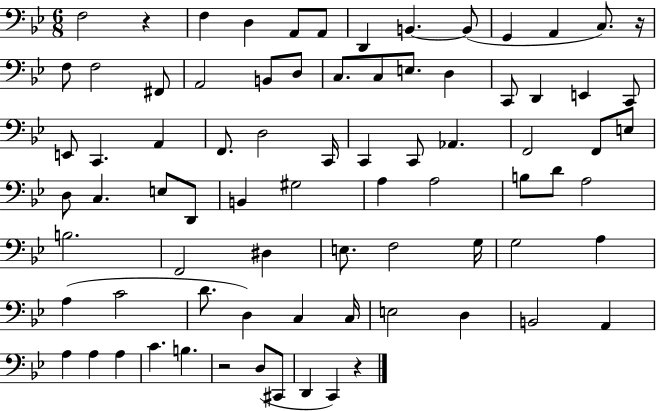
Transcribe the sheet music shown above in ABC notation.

X:1
T:
M:6/8
L:1/8
K:Bb clef=bass
F,4 z2 | F,2 D,2 A,, A,, | D,,2 =B,,3- (=B,, | G,,2 A,,2 C,3/2) z/2 |
F, F,4 ^F,, | A,,4 =B,, D, | C,3/2 C, =E,3/2 D,2 | C,, D,,2 =E,,2 C,, |
=E,, C,,3 A,,2 | F,,3/2 D,4 C,,/2 | C,,2 C,, _A,,3 | F,,4 F,, =E, |
D, C,3 =E, D,, | =B,,2 ^G,4 | A,2 A,4 | =B, D A,4 |
=B,6 | F,,4 ^D,2 | =E,3/2 F,4 G,/2 | G,4 A,2 |
(A,2 C4 | D3/2 D,2) C,2 C,/2 | =E,4 D,2 | =B,,4 A,,2 |
A,2 A,2 A,2 | C3 =B,3 | z4 (D, ^C,, | D,,2 C,,2) z2 |]